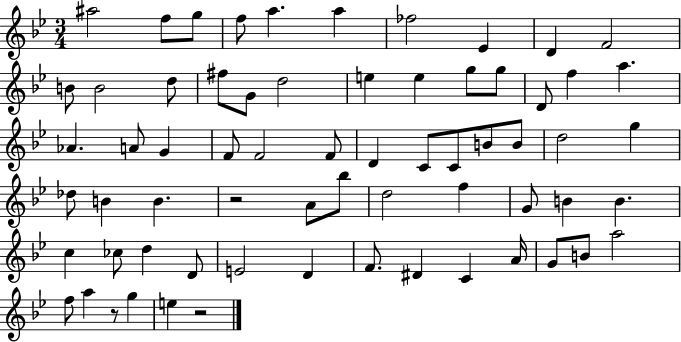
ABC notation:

X:1
T:
M:3/4
L:1/8
K:Bb
^a4 f g | f a3 a2 | _f4 E2 | D2 F4 |
=B =B4 d | ^f G d4 | =e2 =e2 g g | D f2 a3 |
_A3 =A G2 | F F4 F | D2 C C =B =B | d4 g2 |
_d =B2 =B3 | z4 A b | d4 f2 | G =B2 =B3 |
c2 _c d2 D | =E4 D2 | F3/2 ^D2 C2 A/2 | G =B a4 |
f a2 z g2 | =e2 z4 |]